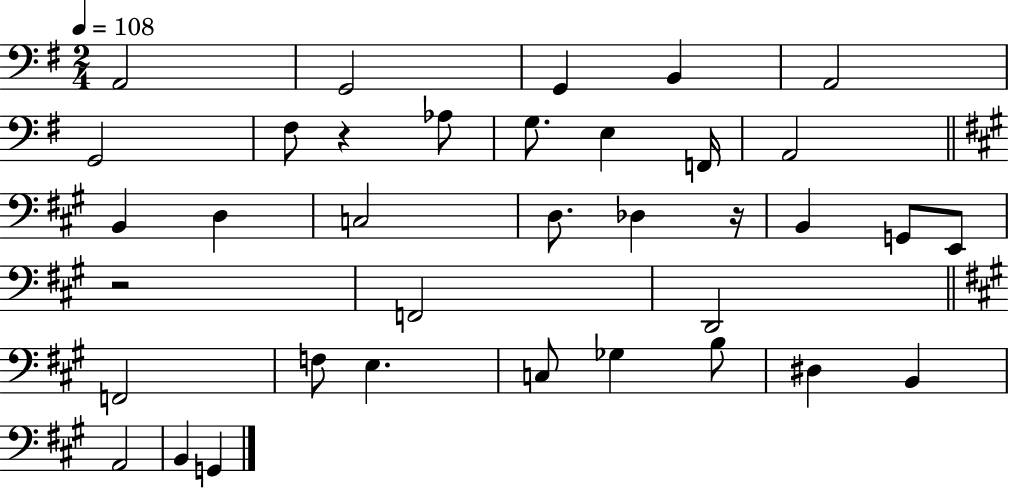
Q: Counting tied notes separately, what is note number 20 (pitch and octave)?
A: E2